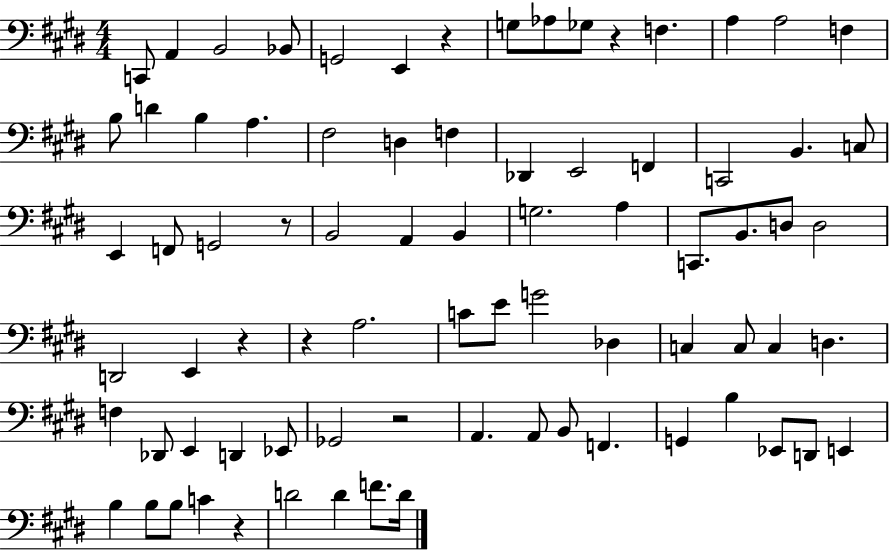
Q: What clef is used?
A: bass